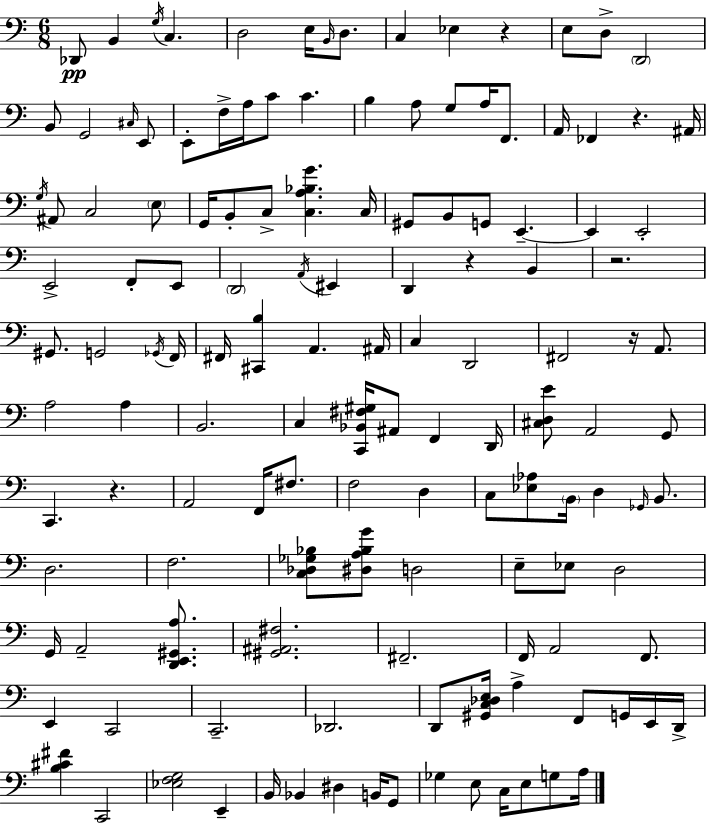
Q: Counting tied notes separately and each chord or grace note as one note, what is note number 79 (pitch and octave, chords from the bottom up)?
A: F2